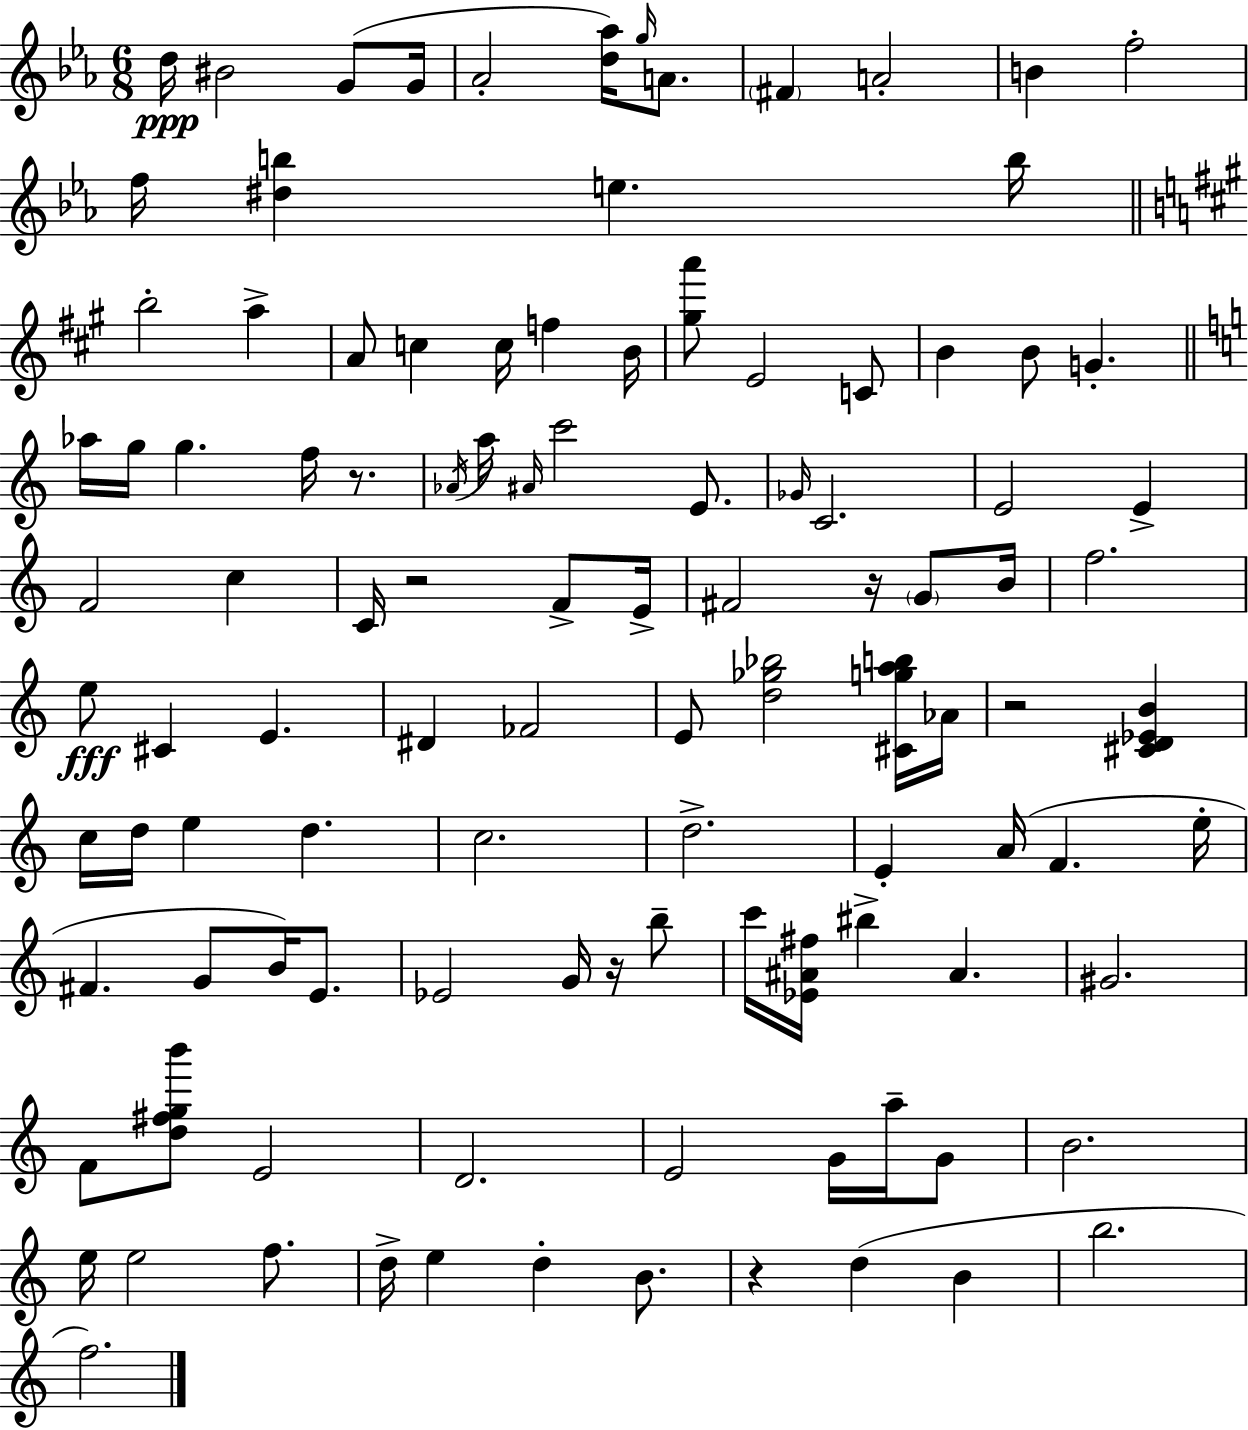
D5/s B#4/h G4/e G4/s Ab4/h [D5,Ab5]/s {G5/s} A4/e. F#4/q A4/h B4/q F5/h F5/s [D#5,B5]/q E5/q. B5/s B5/h A5/q A4/e C5/q C5/s F5/q B4/s [G#5,A6]/e E4/h C4/e B4/q B4/e G4/q. Ab5/s G5/s G5/q. F5/s R/e. {Ab4/s} A5/s {A#4/s} C6/h E4/e. {Gb4/s} C4/h. E4/h E4/q F4/h C5/q C4/s R/h F4/e E4/s F#4/h R/s G4/e B4/s F5/h. E5/e C#4/q E4/q. D#4/q Fb4/h E4/e [D5,Gb5,Bb5]/h [C#4,G5,A5,B5]/s Ab4/s R/h [C#4,D4,Eb4,B4]/q C5/s D5/s E5/q D5/q. C5/h. D5/h. E4/q A4/s F4/q. E5/s F#4/q. G4/e B4/s E4/e. Eb4/h G4/s R/s B5/e C6/s [Eb4,A#4,F#5]/s B#5/q A#4/q. G#4/h. F4/e [D5,F#5,G5,B6]/e E4/h D4/h. E4/h G4/s A5/s G4/e B4/h. E5/s E5/h F5/e. D5/s E5/q D5/q B4/e. R/q D5/q B4/q B5/h. F5/h.